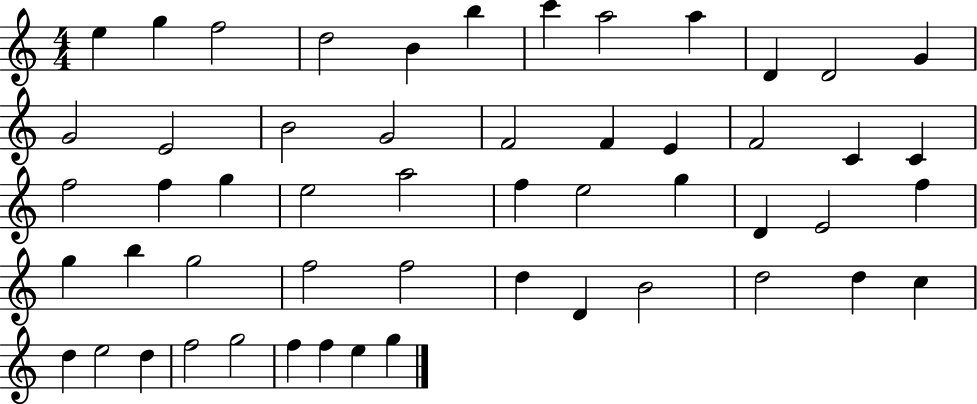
X:1
T:
M:4/4
L:1/8
K:C
e2 g2 f4 | d4 B2 b2 | c'2 a4 a2 | D2 D4 G2 |
G4 E4 | B4 G4 | F4 F2 E2 | F4 C2 C2 |
f4 f2 g2 | e4 a4 | f2 e4 g2 | D2 E4 f2 |
g2 b2 g4 | f4 f4 | d2 D2 B4 | d4 d2 c2 |
d2 e4 d2 | f4 g4 | f2 f2 e2 g2 |]